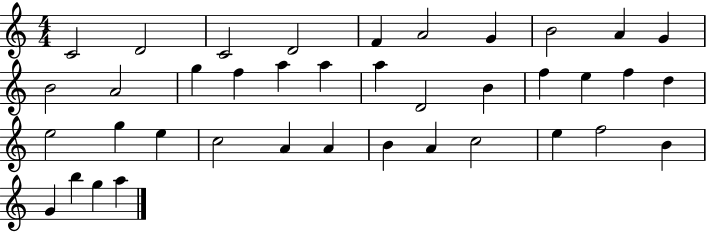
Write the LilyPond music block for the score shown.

{
  \clef treble
  \numericTimeSignature
  \time 4/4
  \key c \major
  c'2 d'2 | c'2 d'2 | f'4 a'2 g'4 | b'2 a'4 g'4 | \break b'2 a'2 | g''4 f''4 a''4 a''4 | a''4 d'2 b'4 | f''4 e''4 f''4 d''4 | \break e''2 g''4 e''4 | c''2 a'4 a'4 | b'4 a'4 c''2 | e''4 f''2 b'4 | \break g'4 b''4 g''4 a''4 | \bar "|."
}